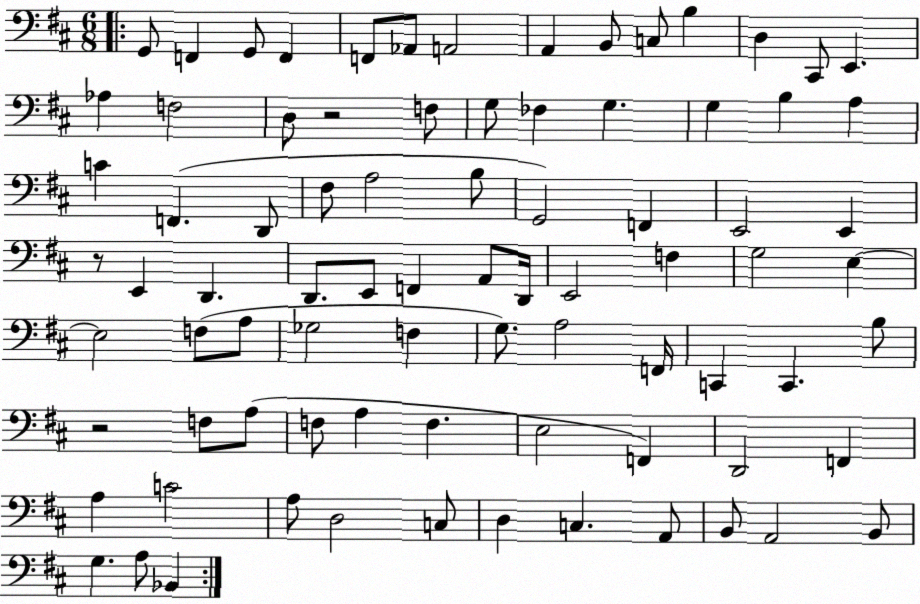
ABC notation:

X:1
T:
M:6/8
L:1/8
K:D clef=bass
|: G,, =F,,2 G,, =F,,2 | =F,, _A,, =A,,4 | A,,2 B,, =C, B,2 | D,2 C,, E,,3 |
_A,2 =F,4 | D, z4 =F, | G, _F,2 G,3 | G,2 B,2 A,2 |
=C2 (=F,,3 D,, | F, A,4 B, | G,,4) =F,,2 | E,,4 E,,2 |
z E,,2 D,,3 | D,,3/2 E,, =F,,2 A,, D,,/2 | E,,4 =F,2 | G,4 E,2- |
E,4 (=F, A, | _G,4 =F,2 | G,3/2) A,4 =F,,/2 | =C,,2 =C,,3 B, |
z4 =F, (A, | =F, A,2 =F,3 | E,4 =F,,2) | D,,4 =F,,2 |
A,2 =C4 | A, D,4 =C, | D,2 =C,3 A,, | B,, A,,4 B,, |
G,3 A, _B,,2 :|